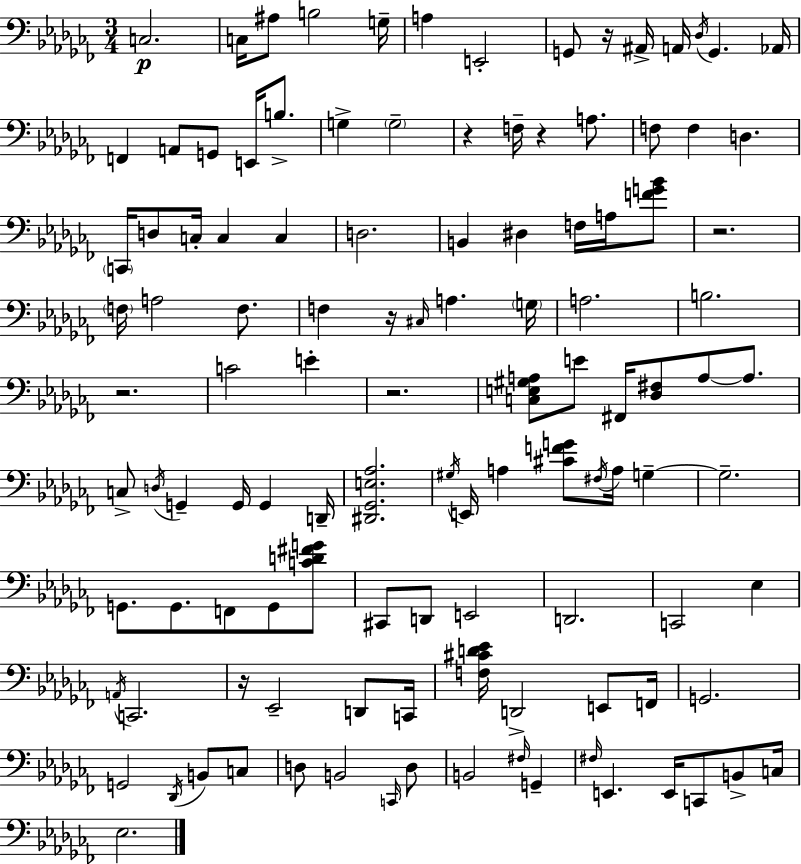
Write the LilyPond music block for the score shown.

{
  \clef bass
  \numericTimeSignature
  \time 3/4
  \key aes \minor
  c2.\p | c16 ais8 b2 g16-- | a4 e,2-. | g,8 r16 ais,16-> a,16 \acciaccatura { des16 } g,4. aes,16 | \break f,4 a,8 g,8 e,16 b8.-> | g4-> \parenthesize g2-- | r4 f16-- r4 a8. | f8 f4 d4. | \break \parenthesize c,16 d8 c16-. c4 c4 | d2. | b,4 dis4 f16 a16 <f' g' bes'>8 | r2. | \break \parenthesize f16 a2 f8. | f4 r16 \grace { cis16 } a4. \parenthesize g16 | a2. | b2. | \break r2. | c'2 e'4-. | r2. | <c e gis a>8 e'8 fis,16 <des fis>8 a8~ a8. | \break c8-> \acciaccatura { d16 } g,4-- g,16 g,4 d,16-- | <dis, ges, e aes>2. | \acciaccatura { gis16 } e,16 a4 <cis' f' g'>8 \acciaccatura { fis16 } a16 g4--~ | g2.-- | \break g,8. g,8. f,8 g,8 <c' d' fis' g'>8 | cis,8 d,8 e,2 | d,2. | c,2 ees4 | \break \acciaccatura { a,16 } c,2. | r16 ees,2-- d,8 c,16 | <f cis' d' ees'>16 d,2-> e,8 f,16 | g,2. | \break g,2 \acciaccatura { des,16 } b,8 c8 | d8 b,2 \grace { c,16 } d8 | b,2 \grace { fis16 } g,4-- | \grace { fis16 } e,4. e,16 c,8 b,8-> c16 | \break ees2. | \bar "|."
}